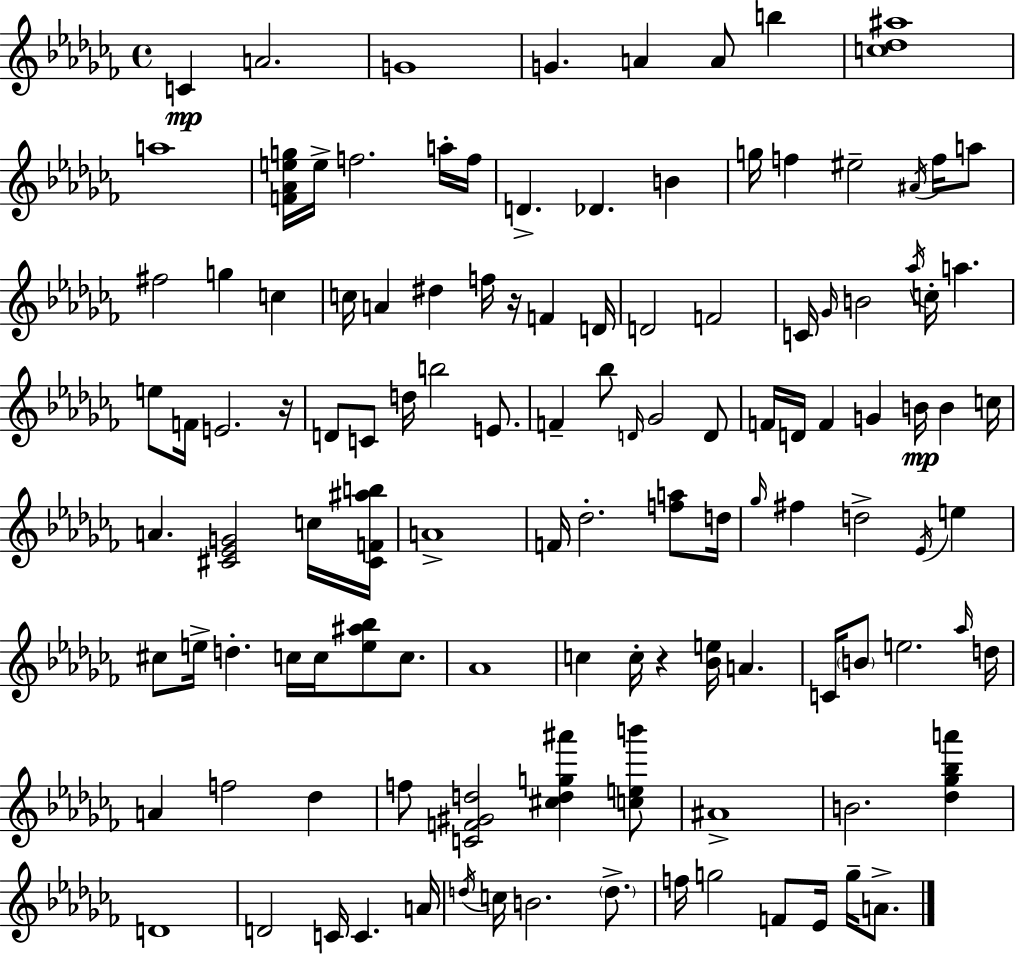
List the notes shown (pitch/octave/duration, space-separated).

C4/q A4/h. G4/w G4/q. A4/q A4/e B5/q [C5,Db5,A#5]/w A5/w [F4,Ab4,E5,G5]/s E5/s F5/h. A5/s F5/s D4/q. Db4/q. B4/q G5/s F5/q E#5/h {A#4/s} F5/s A5/e F#5/h G5/q C5/q C5/s A4/q D#5/q F5/s R/s F4/q D4/s D4/h F4/h C4/s {Gb4/s} B4/h {Ab5/s} C5/s A5/q. E5/e F4/s E4/h. R/s D4/e C4/e D5/s B5/h E4/e. F4/q Bb5/e {D4/s} Gb4/h D4/e F4/s D4/s F4/q G4/q B4/s B4/q C5/s A4/q. [C#4,Eb4,G4]/h C5/s [C#4,F4,A#5,B5]/s A4/w F4/s Db5/h. [F5,A5]/e D5/s {Gb5/s} F#5/q D5/h {Eb4/s} E5/q C#5/e E5/s D5/q. C5/s C5/s [E5,A#5,Bb5]/e C5/e. Ab4/w C5/q C5/s R/q [Bb4,E5]/s A4/q. C4/s B4/e E5/h. {Ab5/s} D5/s A4/q F5/h Db5/q F5/e [C4,F4,G#4,D5]/h [C#5,D5,G5,A#6]/q [C5,E5,B6]/e A#4/w B4/h. [Db5,Gb5,Bb5,A6]/q D4/w D4/h C4/s C4/q. A4/s {D5/s} C5/s B4/h. D5/e. F5/s G5/h F4/e Eb4/s G5/s A4/e.